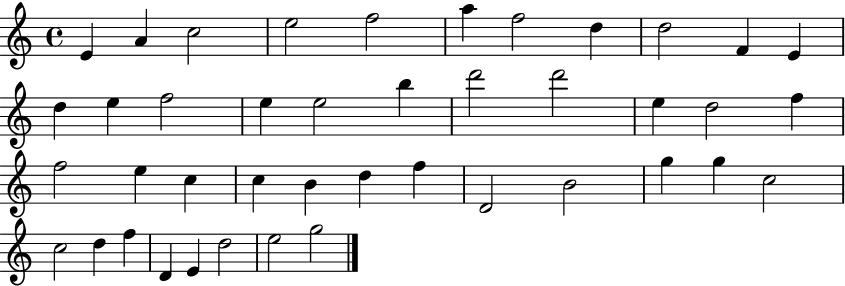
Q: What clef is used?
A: treble